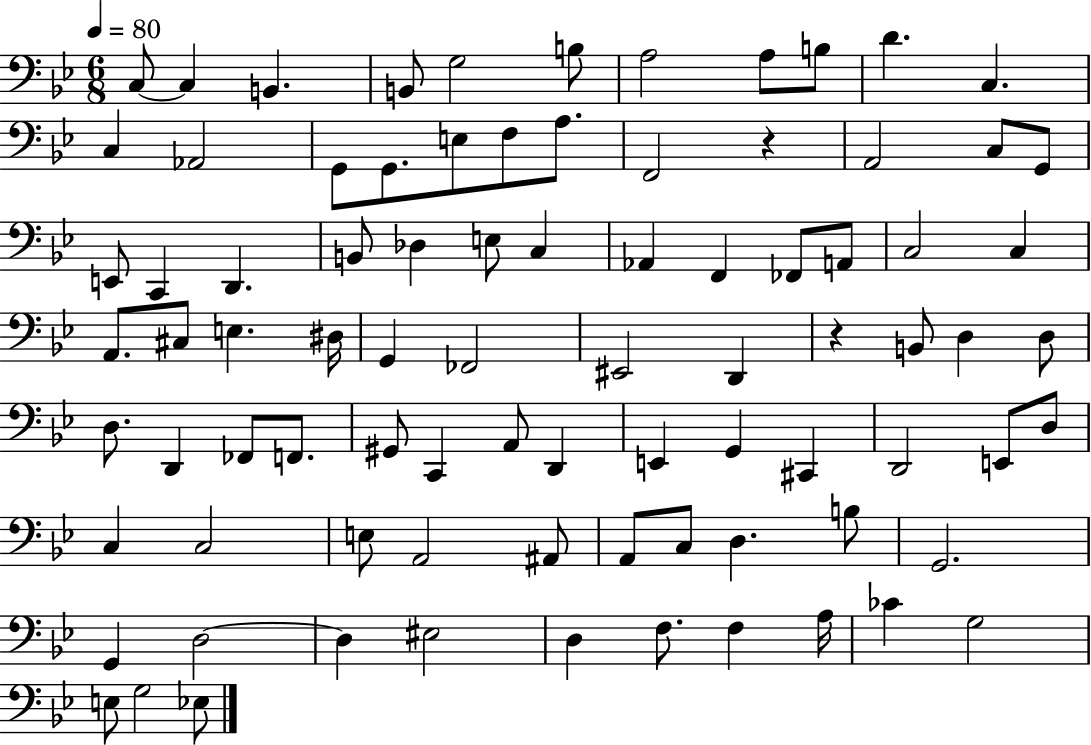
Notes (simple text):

C3/e C3/q B2/q. B2/e G3/h B3/e A3/h A3/e B3/e D4/q. C3/q. C3/q Ab2/h G2/e G2/e. E3/e F3/e A3/e. F2/h R/q A2/h C3/e G2/e E2/e C2/q D2/q. B2/e Db3/q E3/e C3/q Ab2/q F2/q Fb2/e A2/e C3/h C3/q A2/e. C#3/e E3/q. D#3/s G2/q Fb2/h E#2/h D2/q R/q B2/e D3/q D3/e D3/e. D2/q Fb2/e F2/e. G#2/e C2/q A2/e D2/q E2/q G2/q C#2/q D2/h E2/e D3/e C3/q C3/h E3/e A2/h A#2/e A2/e C3/e D3/q. B3/e G2/h. G2/q D3/h D3/q E#3/h D3/q F3/e. F3/q A3/s Cb4/q G3/h E3/e G3/h Eb3/e